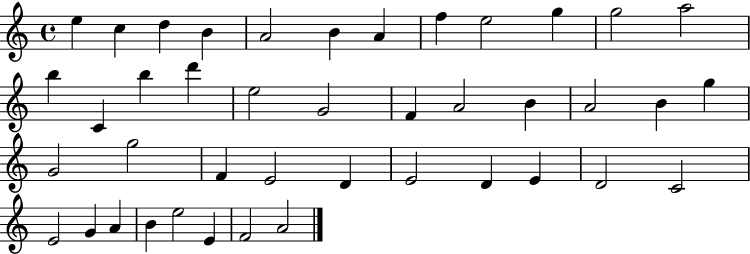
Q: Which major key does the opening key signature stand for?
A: C major